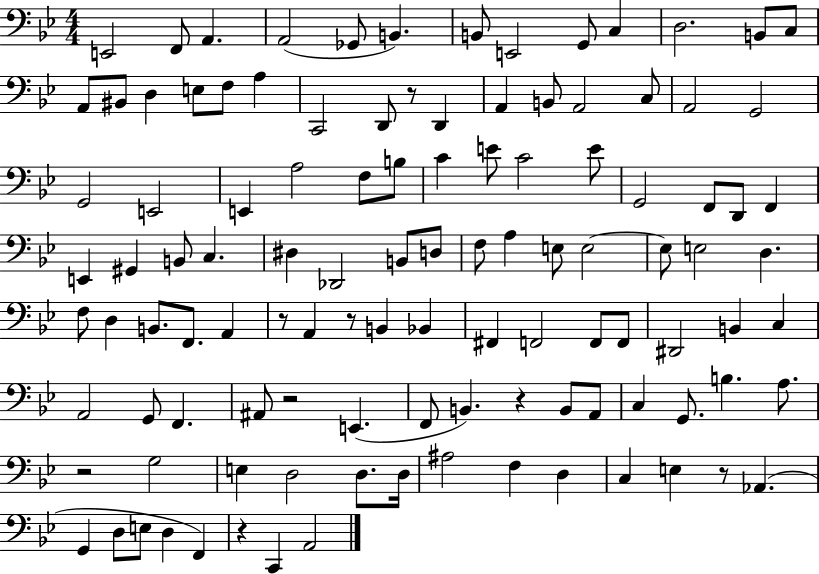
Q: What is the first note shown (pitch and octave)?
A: E2